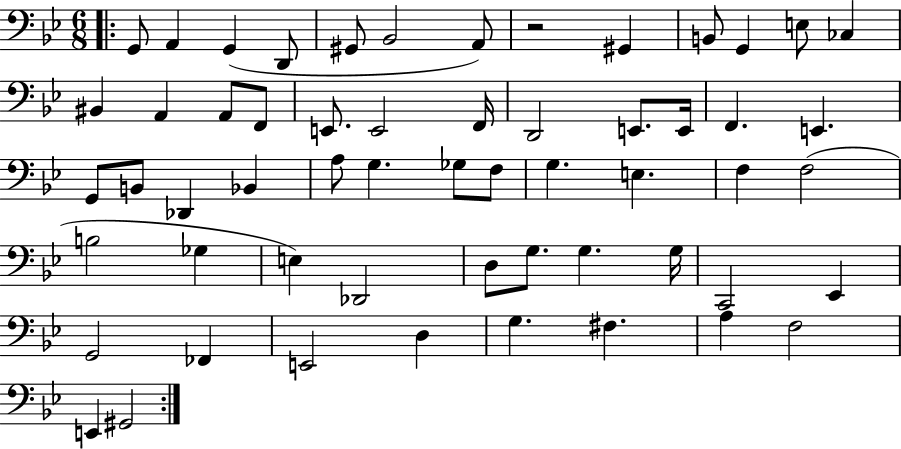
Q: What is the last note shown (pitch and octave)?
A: G#2